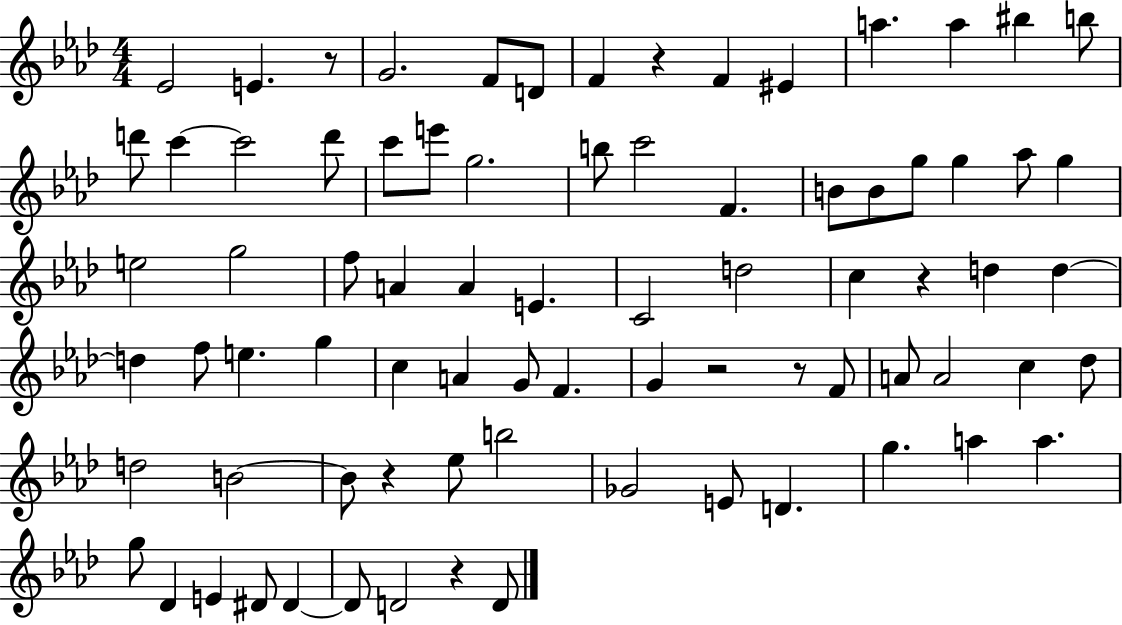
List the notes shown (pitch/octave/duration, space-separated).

Eb4/h E4/q. R/e G4/h. F4/e D4/e F4/q R/q F4/q E#4/q A5/q. A5/q B#5/q B5/e D6/e C6/q C6/h D6/e C6/e E6/e G5/h. B5/e C6/h F4/q. B4/e B4/e G5/e G5/q Ab5/e G5/q E5/h G5/h F5/e A4/q A4/q E4/q. C4/h D5/h C5/q R/q D5/q D5/q D5/q F5/e E5/q. G5/q C5/q A4/q G4/e F4/q. G4/q R/h R/e F4/e A4/e A4/h C5/q Db5/e D5/h B4/h B4/e R/q Eb5/e B5/h Gb4/h E4/e D4/q. G5/q. A5/q A5/q. G5/e Db4/q E4/q D#4/e D#4/q D#4/e D4/h R/q D4/e